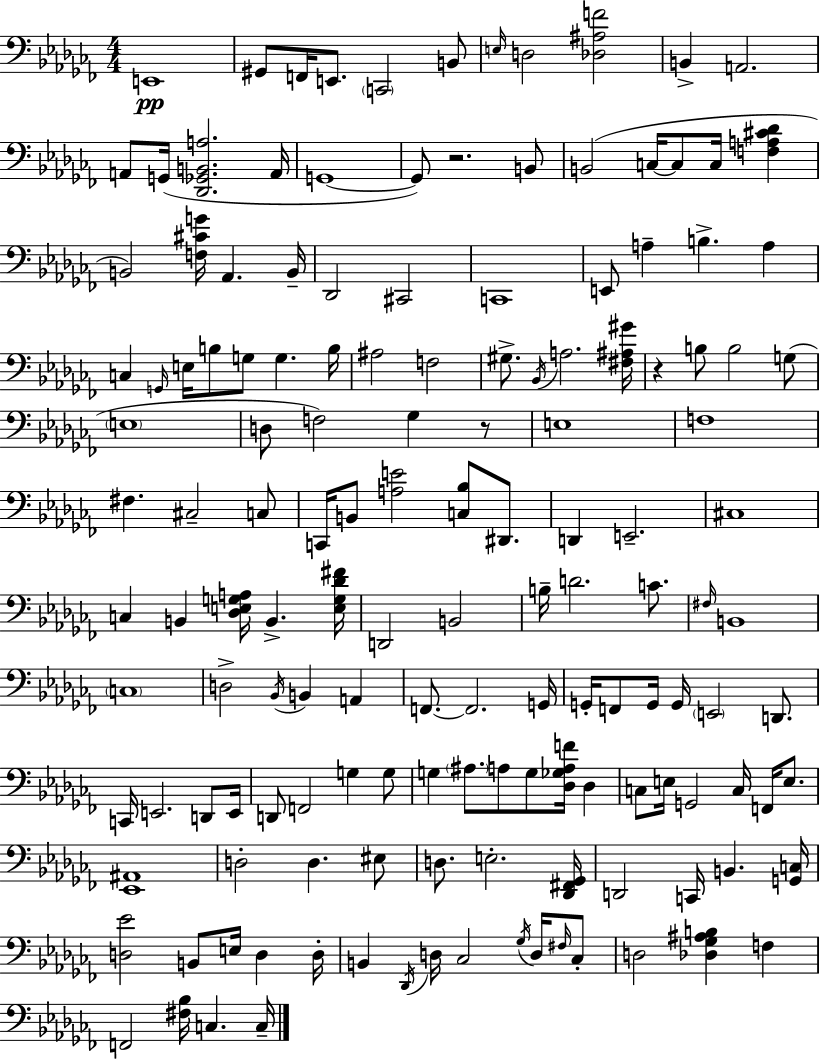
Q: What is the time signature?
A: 4/4